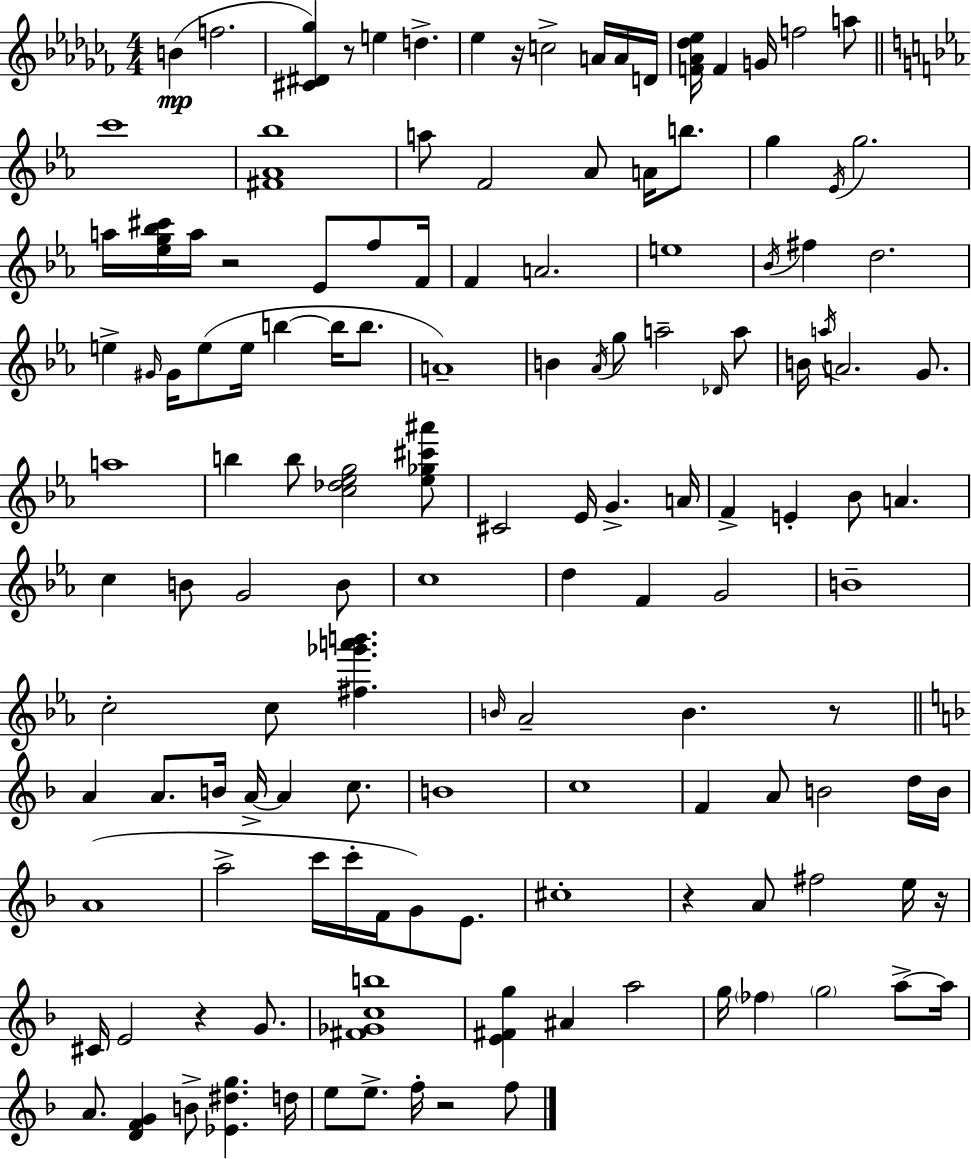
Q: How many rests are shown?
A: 8